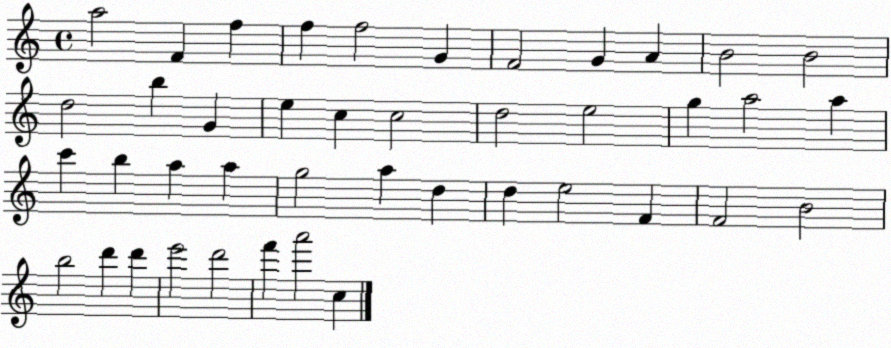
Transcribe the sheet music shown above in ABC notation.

X:1
T:
M:C
L:1/8
K:C
a4 F2 f2 | f2 f4 G2 | F4 G2 A2 | B4 B4 |
d4 b2 G2 | e2 c2 c4 | d4 e4 | g2 a4 a2 |
c'2 b2 a2 a2 | g4 a2 d2 | d2 e4 F2 | F4 B4 |
b4 d'2 d'2 | e'4 d'4 | f'2 a'4 c2 |]